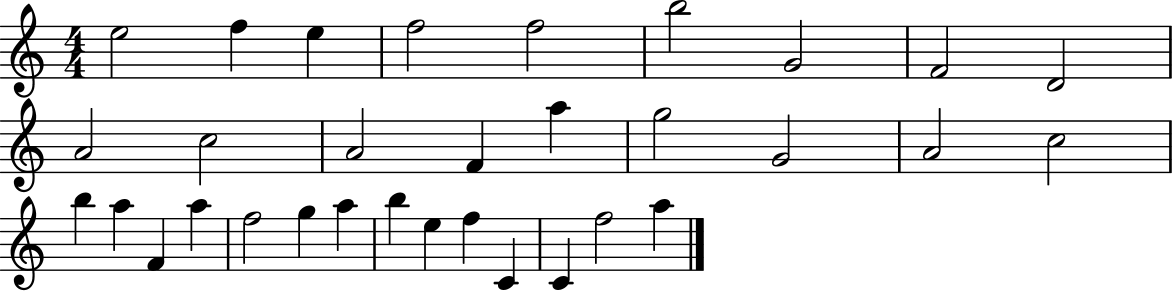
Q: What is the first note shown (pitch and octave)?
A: E5